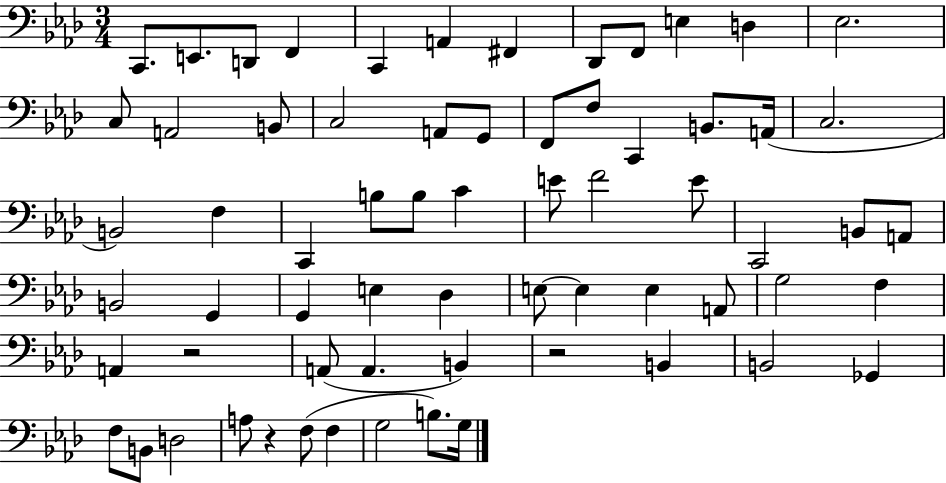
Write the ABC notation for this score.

X:1
T:
M:3/4
L:1/8
K:Ab clef=bass
C,,3/2 =E,,3/2 =D,, F,,2 | C,,2 =A,,2 ^F,,2 | D,, F,, =E,2 =D,2 | E,6 |
C, =A,,4 =B,, | C,4 =A,, G,, | F,, F, C,,2 =B,,3/2 (=A,,/2 | C,6 |
=B,,4) F,2 | C,,2 =B, =B, C2 | =E F4 =E | C,,4 =B,, =A,, |
=B,,4 G,,2 | G,,2 =E,2 D,2 | =E,- =E,2 =E,2 =A,, | G,4 F,2 |
=A,,2 z4 | (=A,, =A,,3 =B,,2) | z4 =B,,2 | =B,,4 _G,,2 |
F, =B,, =D,4 | =A, z2 (F, F,2 | G,4 =B,3/2) G,/2 |]